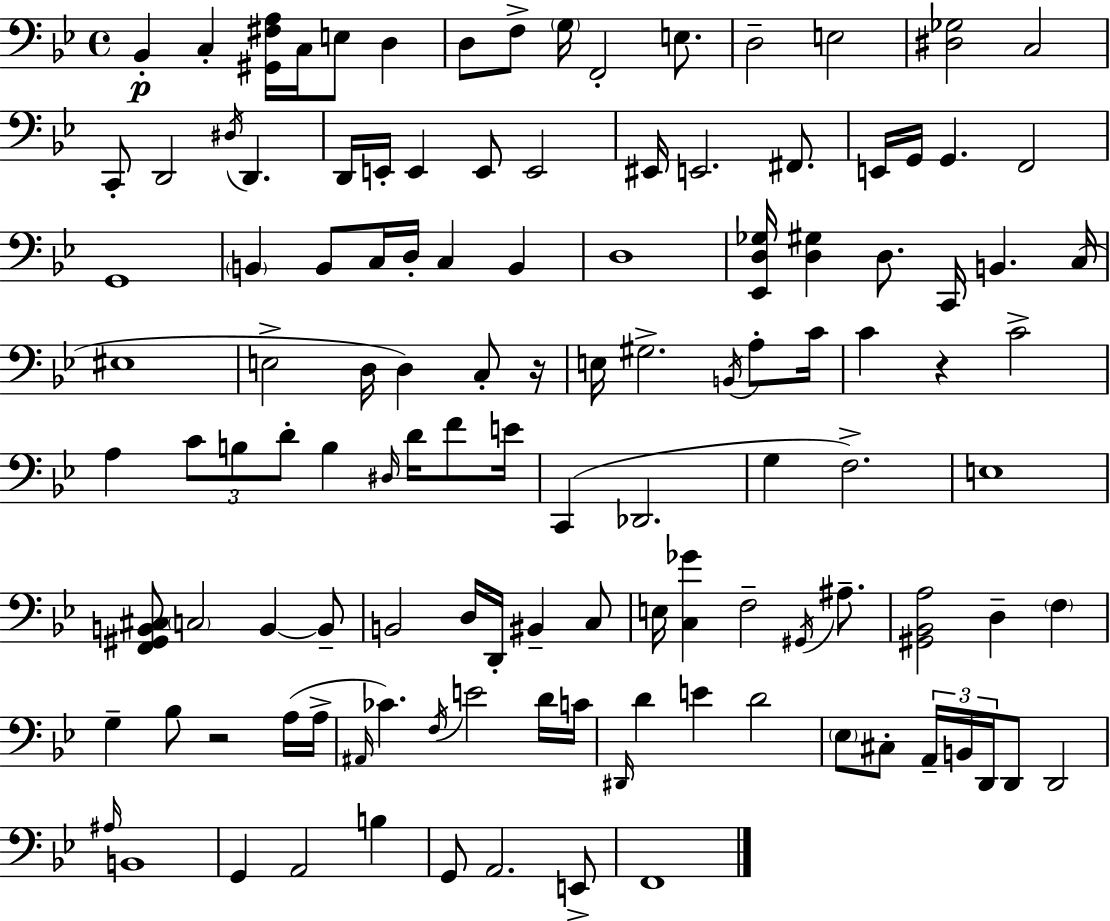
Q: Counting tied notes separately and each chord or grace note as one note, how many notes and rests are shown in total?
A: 121